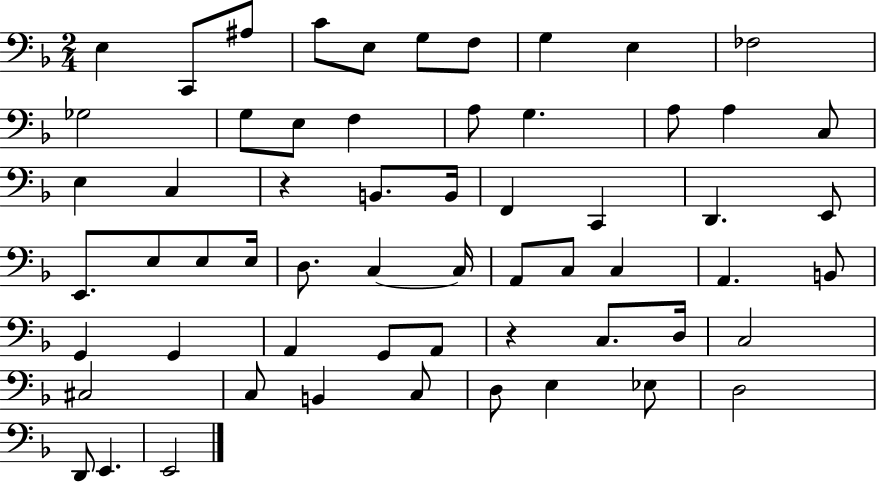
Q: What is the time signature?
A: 2/4